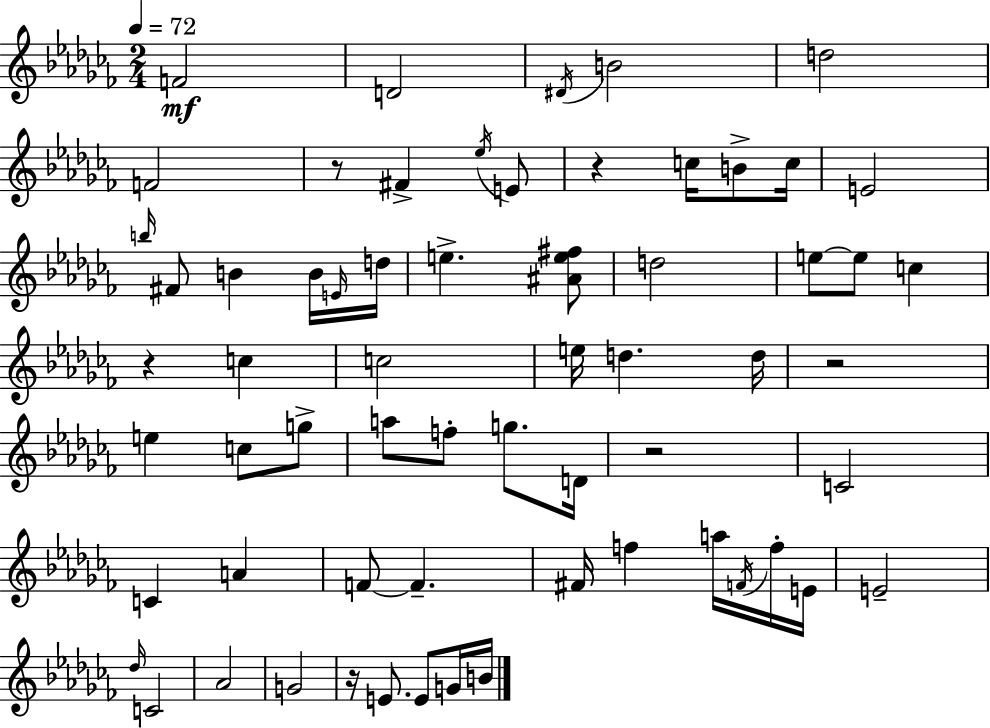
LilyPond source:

{
  \clef treble
  \numericTimeSignature
  \time 2/4
  \key aes \minor
  \tempo 4 = 72
  f'2\mf | d'2 | \acciaccatura { dis'16 } b'2 | d''2 | \break f'2 | r8 fis'4-> \acciaccatura { ees''16 } e'8 | r4 c''16 b'8-> c''16 | e'2 | \break \grace { b''16 } fis'8 b'4 b'16 \grace { e'16 } d''16 | e''4.-> <ais' e'' fis''>8 | d''2 | e''8~ e''8 c''4 | \break r4 c''4 | c''2 | e''16 d''4. d''16 | r2 | \break e''4 c''8 g''8-> | a''8 f''8-. g''8. d'16 | r2 | c'2 | \break c'4 a'4 | f'8~ f'4.-- | fis'16 f''4 a''16 \acciaccatura { f'16 } f''16-. e'16 | e'2-- | \break \grace { des''16 } c'2 | aes'2 | g'2 | r16 e'8. e'8 g'16 b'16 | \break \bar "|."
}